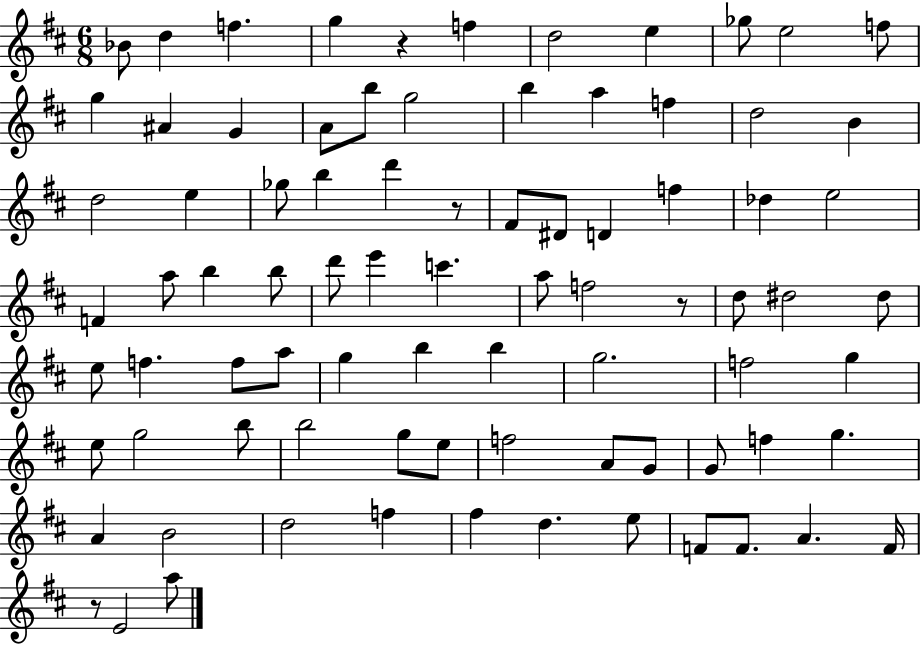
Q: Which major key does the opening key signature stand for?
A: D major